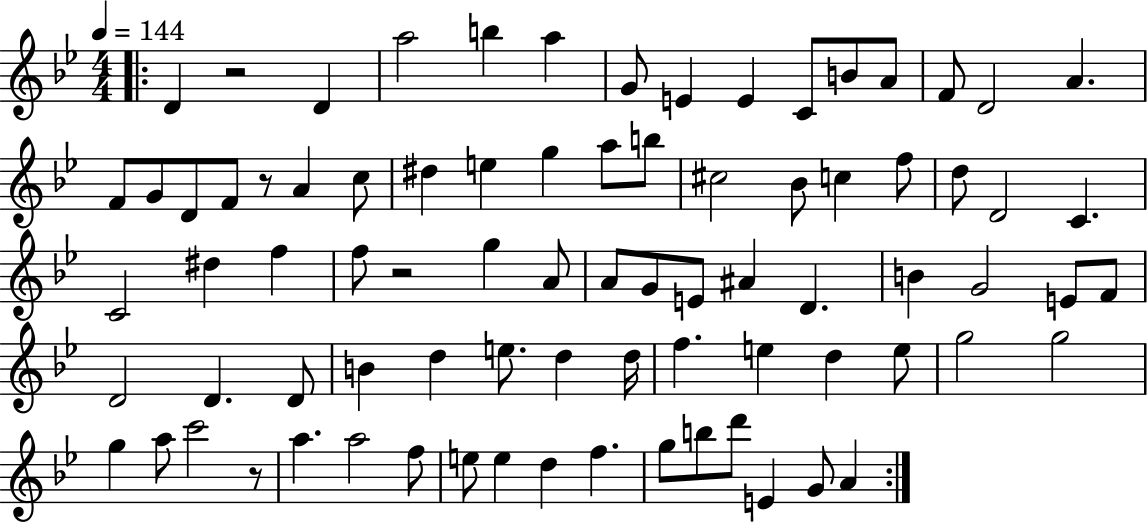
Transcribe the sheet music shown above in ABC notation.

X:1
T:
M:4/4
L:1/8
Q:1/4=144
K:Bb
|: D2 z4 D2 | a4 =b2 a2 | G =E2 =E2 C =B A | F D4 A3 |
F G D F z A2 c | ^d2 =e2 g2 a =b | ^c4 B =c2 f | d D4 C3 |
C4 ^d2 f2 | f z4 g2 A | A G =E ^A2 D3 | =B2 G4 =E F |
D4 D3 D | =B2 d2 =e3/2 d2 d/2 | f3 =e2 d2 =e | g4 g4 |
g2 a c'4 z | a3 a4 f | =e =e2 d2 f3 | g =b d' =E2 G A2 :|